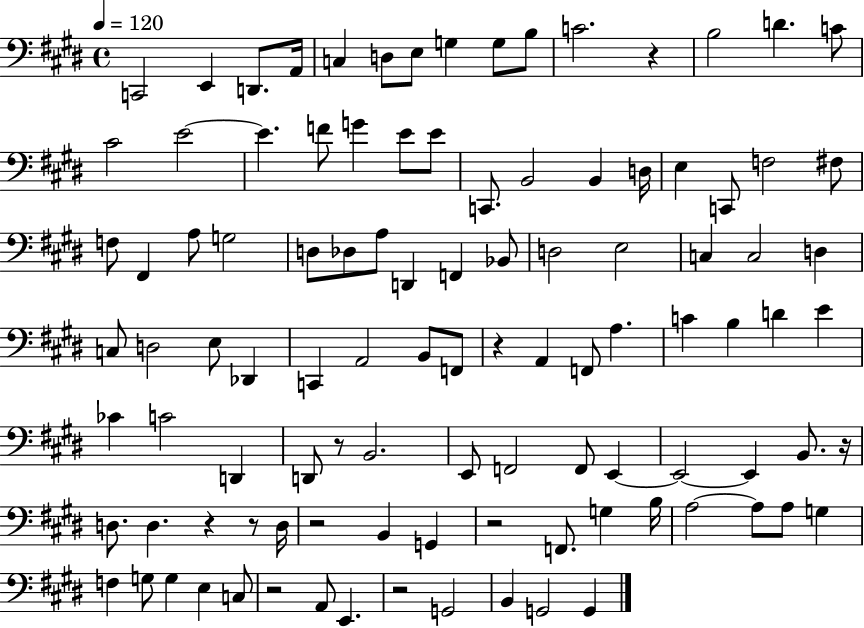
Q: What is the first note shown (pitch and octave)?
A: C2